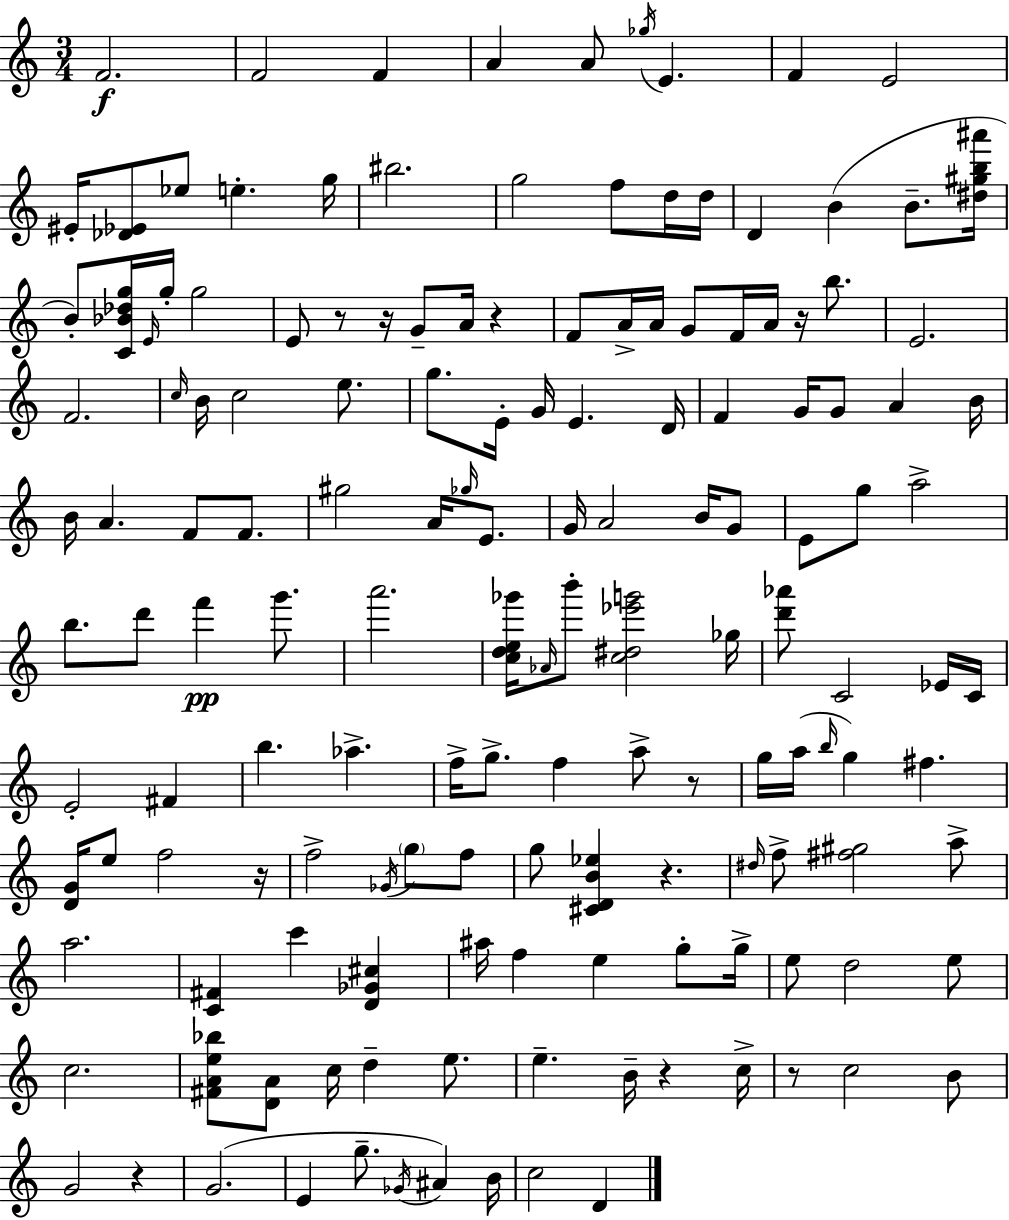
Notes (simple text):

F4/h. F4/h F4/q A4/q A4/e {Gb5/s} E4/q. F4/q E4/h E#4/s [Db4,Eb4]/e Eb5/e E5/q. G5/s B#5/h. G5/h F5/e D5/s D5/s D4/q B4/q B4/e. [D#5,G#5,B5,A#6]/s B4/e [C4,Bb4,Db5,G5]/s {E4/s} G5/s G5/h E4/e R/e R/s G4/e A4/s R/q F4/e A4/s A4/s G4/e F4/s A4/s R/s B5/e. E4/h. F4/h. {C5/s} B4/s C5/h E5/e. G5/e. E4/s G4/s E4/q. D4/s F4/q G4/s G4/e A4/q B4/s B4/s A4/q. F4/e F4/e. G#5/h A4/s {Gb5/s} E4/e. G4/s A4/h B4/s G4/e E4/e G5/e A5/h B5/e. D6/e F6/q G6/e. A6/h. [C5,D5,E5,Gb6]/s {Ab4/s} B6/e [C5,D#5,Eb6,G6]/h Gb5/s [D6,Ab6]/e C4/h Eb4/s C4/s E4/h F#4/q B5/q. Ab5/q. F5/s G5/e. F5/q A5/e R/e G5/s A5/s {B5/s} G5/q F#5/q. [D4,G4]/s E5/e F5/h R/s F5/h {Gb4/s} G5/e F5/e G5/e [C#4,D4,B4,Eb5]/q R/q. {D#5/s} F5/e [F#5,G#5]/h A5/e A5/h. [C4,F#4]/q C6/q [D4,Gb4,C#5]/q A#5/s F5/q E5/q G5/e G5/s E5/e D5/h E5/e C5/h. [F#4,A4,E5,Bb5]/e [D4,A4]/e C5/s D5/q E5/e. E5/q. B4/s R/q C5/s R/e C5/h B4/e G4/h R/q G4/h. E4/q G5/e. {Gb4/s} A#4/q B4/s C5/h D4/q